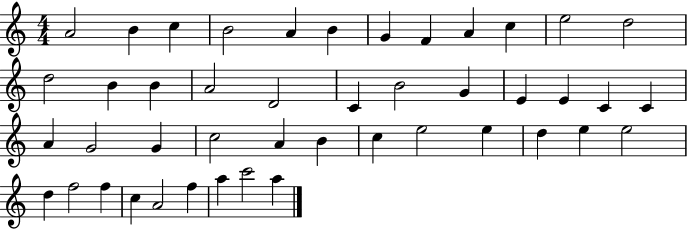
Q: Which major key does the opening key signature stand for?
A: C major